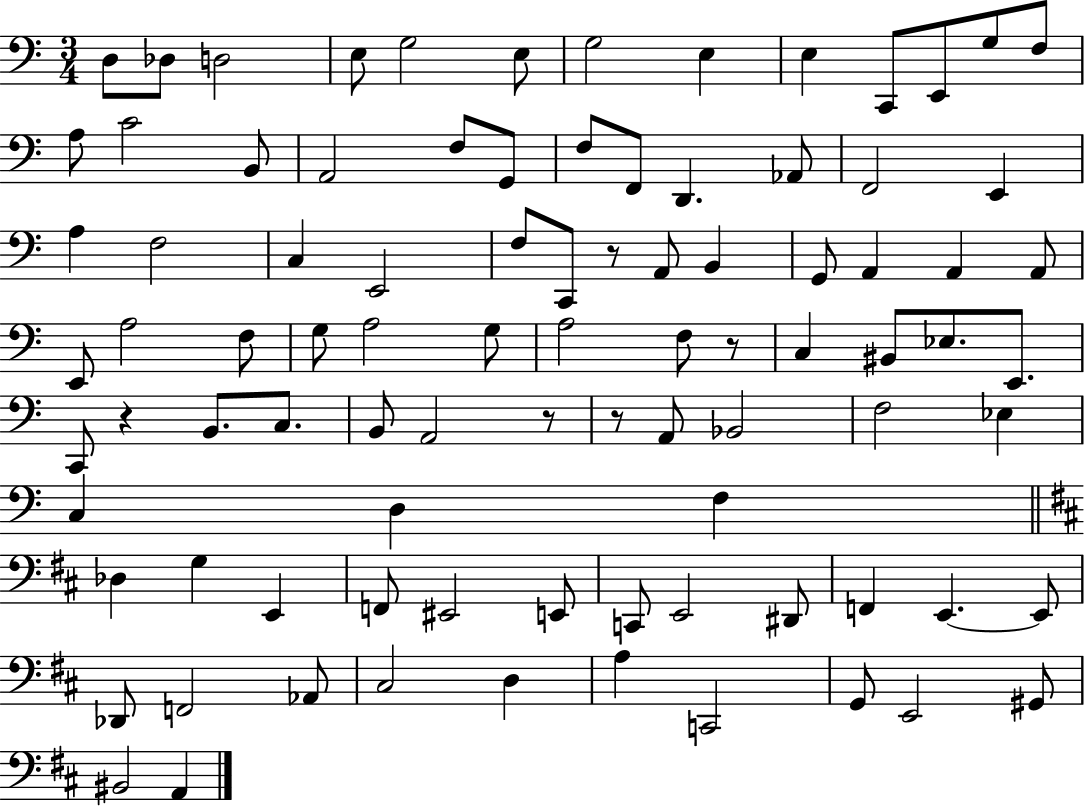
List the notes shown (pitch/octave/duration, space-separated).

D3/e Db3/e D3/h E3/e G3/h E3/e G3/h E3/q E3/q C2/e E2/e G3/e F3/e A3/e C4/h B2/e A2/h F3/e G2/e F3/e F2/e D2/q. Ab2/e F2/h E2/q A3/q F3/h C3/q E2/h F3/e C2/e R/e A2/e B2/q G2/e A2/q A2/q A2/e E2/e A3/h F3/e G3/e A3/h G3/e A3/h F3/e R/e C3/q B#2/e Eb3/e. E2/e. C2/e R/q B2/e. C3/e. B2/e A2/h R/e R/e A2/e Bb2/h F3/h Eb3/q C3/q D3/q F3/q Db3/q G3/q E2/q F2/e E#2/h E2/e C2/e E2/h D#2/e F2/q E2/q. E2/e Db2/e F2/h Ab2/e C#3/h D3/q A3/q C2/h G2/e E2/h G#2/e B#2/h A2/q